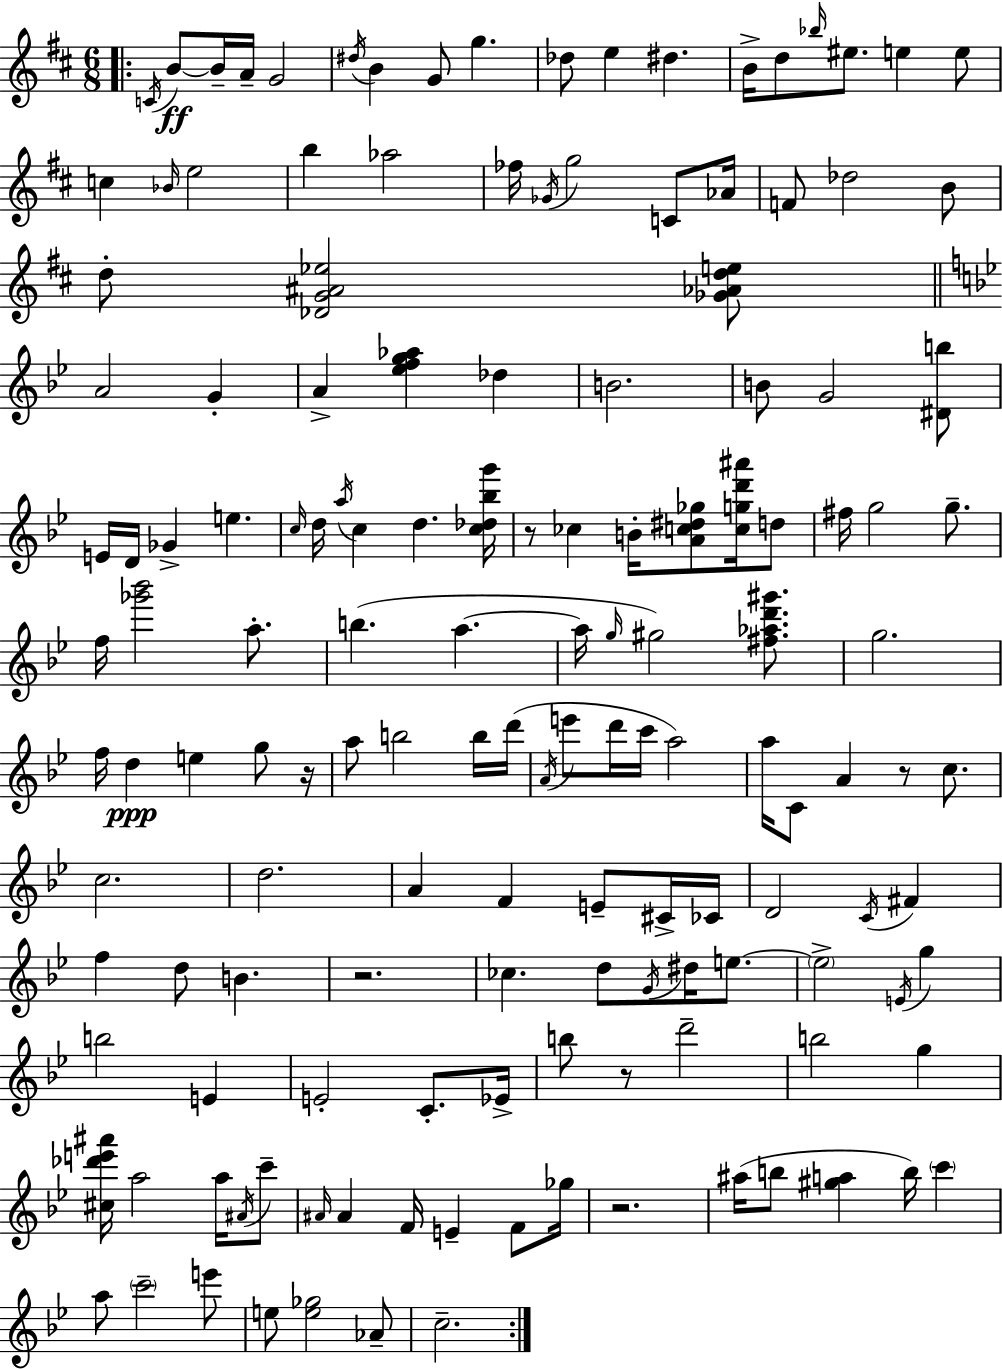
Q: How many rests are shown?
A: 6